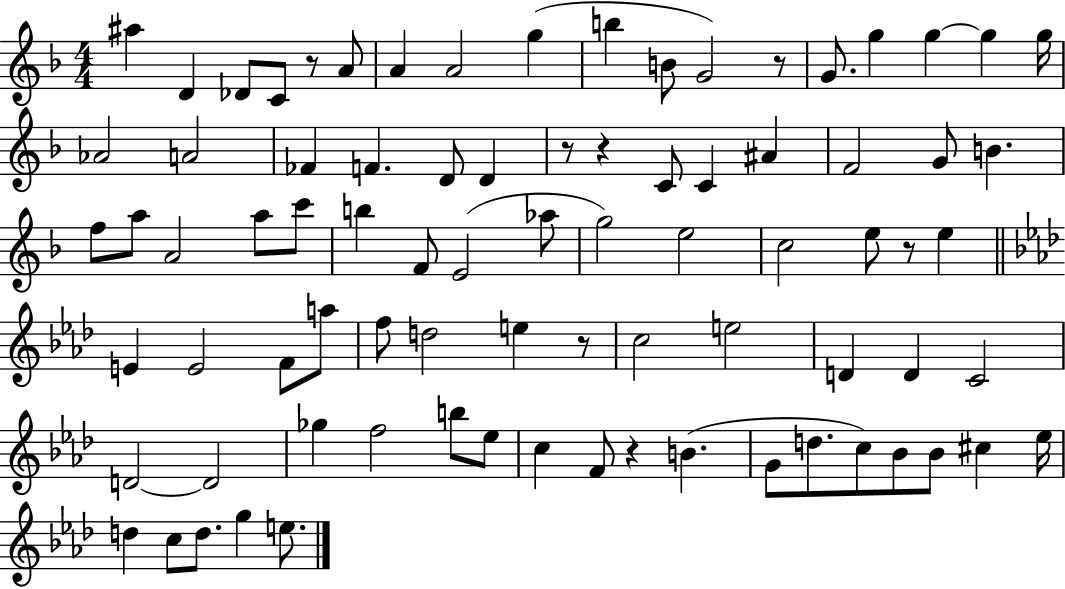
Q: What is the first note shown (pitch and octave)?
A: A#5